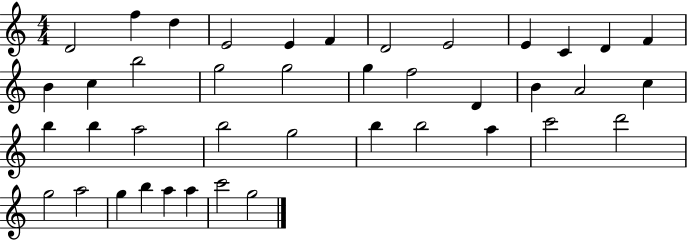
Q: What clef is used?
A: treble